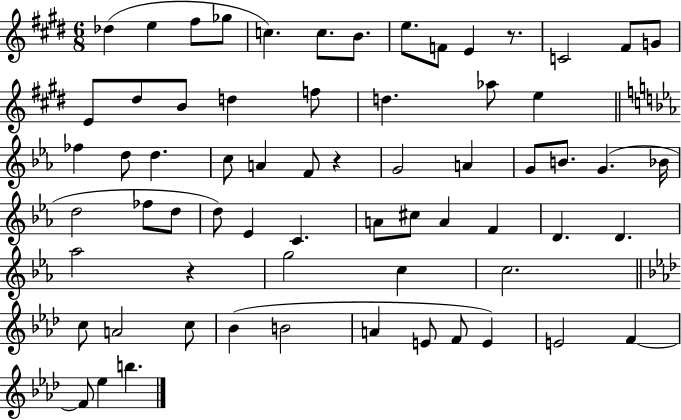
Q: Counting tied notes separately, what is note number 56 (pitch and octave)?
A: E4